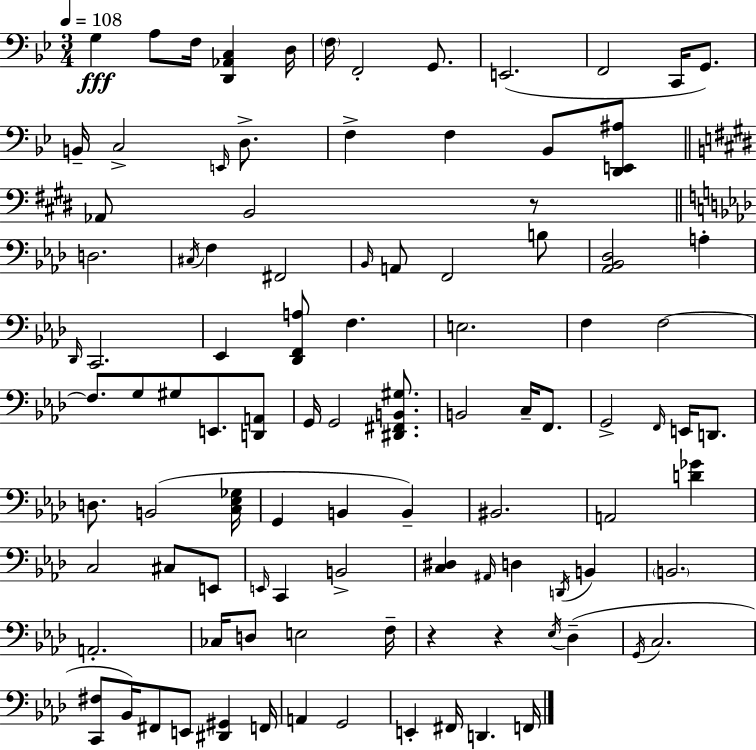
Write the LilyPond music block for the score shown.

{
  \clef bass
  \numericTimeSignature
  \time 3/4
  \key bes \major
  \tempo 4 = 108
  g4\fff a8 f16 <d, aes, c>4 d16 | \parenthesize f16 f,2-. g,8. | e,2.( | f,2 c,16 g,8.) | \break b,16-- c2-> \grace { e,16 } d8.-> | f4-> f4 bes,8 <d, e, ais>8 | \bar "||" \break \key e \major aes,8 b,2 r8 | \bar "||" \break \key f \minor d2. | \acciaccatura { cis16 } f4 fis,2 | \grace { bes,16 } a,8 f,2 b8 | <aes, bes, des>2 a4-. | \break \grace { des,16 } c,2. | ees,4 <des, f, a>8 f4. | e2. | f4 f2~ | \break f8. g8 gis8 e,8. <d, a,>8 | g,16 g,2 <dis, fis, b, gis>8. | b,2 c16-- f,8. | g,2-> \grace { f,16 } e,16 d,8. | \break d8. b,2( <c ees ges>16 | g,4 b,4 b,4--) | bis,2. | a,2 <d' ges'>4 | \break c2 cis8 e,8 | \grace { e,16 } c,4 b,2-> | <c dis>4 \grace { ais,16 } d4 \acciaccatura { d,16 } b,4 | \parenthesize b,2. | \break a,2.-. | ces16 d8 e2 f16-- | r4 r4 \acciaccatura { ees16 } des4--( | \acciaccatura { g,16 } c2. | \break <c, fis>8 bes,16) fis,8 e,8 <dis, gis,>4 f,16 | a,4 g,2 | e,4-. fis,16 d,4. f,16 | \bar "|."
}